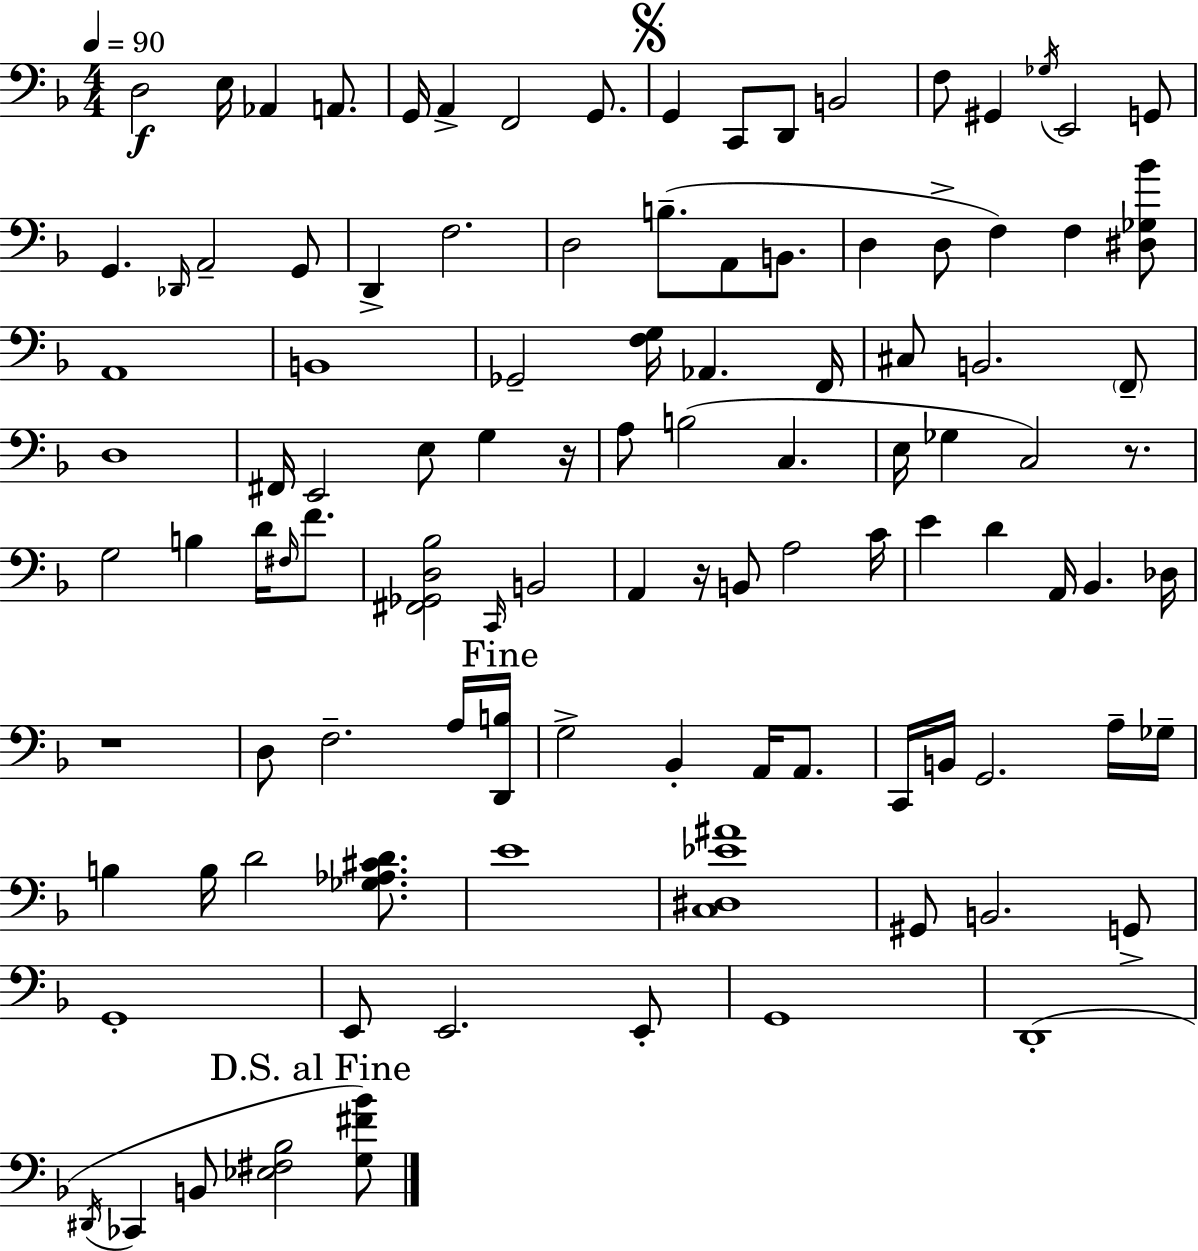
{
  \clef bass
  \numericTimeSignature
  \time 4/4
  \key f \major
  \tempo 4 = 90
  d2\f e16 aes,4 a,8. | g,16 a,4-> f,2 g,8. | \mark \markup { \musicglyph "scripts.segno" } g,4 c,8 d,8 b,2 | f8 gis,4 \acciaccatura { ges16 } e,2 g,8 | \break g,4. \grace { des,16 } a,2-- g,8 | d,4-> f2. | d2 b8.--( a,8 b,8. | d4 d8-> f4) f4 <dis ges bes'>8 | \break a,1 | b,1 | ges,2-- <f g>16 aes,4. f,16 | cis8 b,2. \parenthesize f,8-- | \break d1 | fis,16 e,2 e8 g4 r16 | a8 b2( c4. | e16 ges4 c2) r8. | \break g2 b4 d'16 \grace { fis16 } f'8. | <fis, ges, d bes>2 \grace { c,16 } b,2 | a,4 r16 b,8 a2 c'16 | e'4 d'4 a,16 bes,4. des16 | \break r1 | d8 f2.-- a16 <d, b>16 | \once \override Score.RehearsalMark.break-visibility = #begin-of-line-invisible \once \override Score.RehearsalMark.self-alignment-X = #RIGHT \mark "Fine" g2-> bes,4-. a,16 a,8. | c,16 b,16 g,2. a16-- ges16-- | \break b4 b16 d'2 <ges aes cis' d'>8. | e'1 | <c dis ees' ais'>1 | gis,8 b,2. g,8-> | \break g,1-. | e,8 e,2. e,8-. | g,1 | d,1-.( | \break \acciaccatura { dis,16 } ces,4 b,8 <ees fis bes>2 <g fis' bes'>8) | \once \override Score.RehearsalMark.break-visibility = #begin-of-line-invisible \once \override Score.RehearsalMark.self-alignment-X = #RIGHT \mark "D.S. al Fine" \bar "|."
}